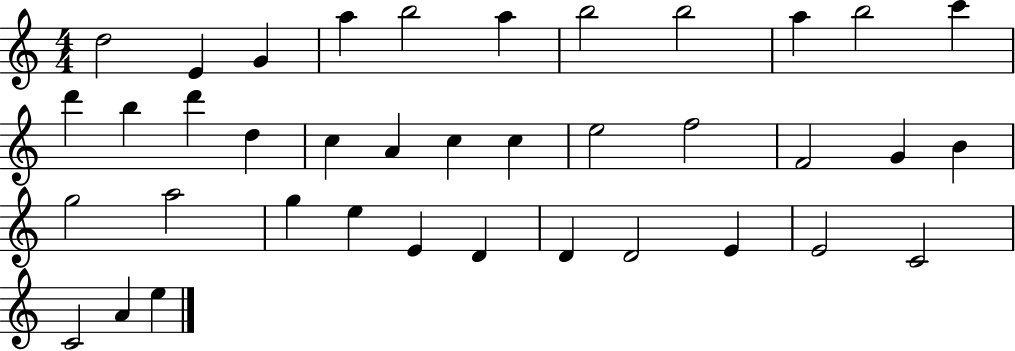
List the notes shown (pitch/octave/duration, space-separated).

D5/h E4/q G4/q A5/q B5/h A5/q B5/h B5/h A5/q B5/h C6/q D6/q B5/q D6/q D5/q C5/q A4/q C5/q C5/q E5/h F5/h F4/h G4/q B4/q G5/h A5/h G5/q E5/q E4/q D4/q D4/q D4/h E4/q E4/h C4/h C4/h A4/q E5/q